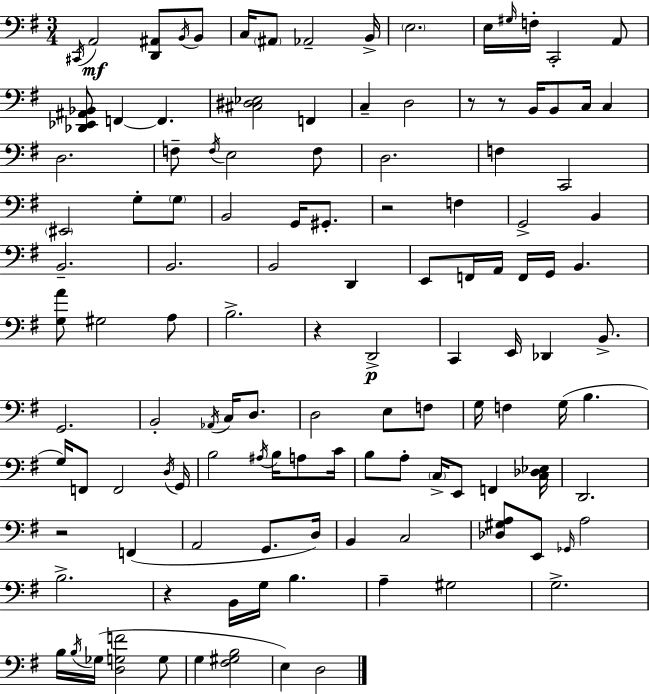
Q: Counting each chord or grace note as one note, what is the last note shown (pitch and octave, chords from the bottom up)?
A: D3